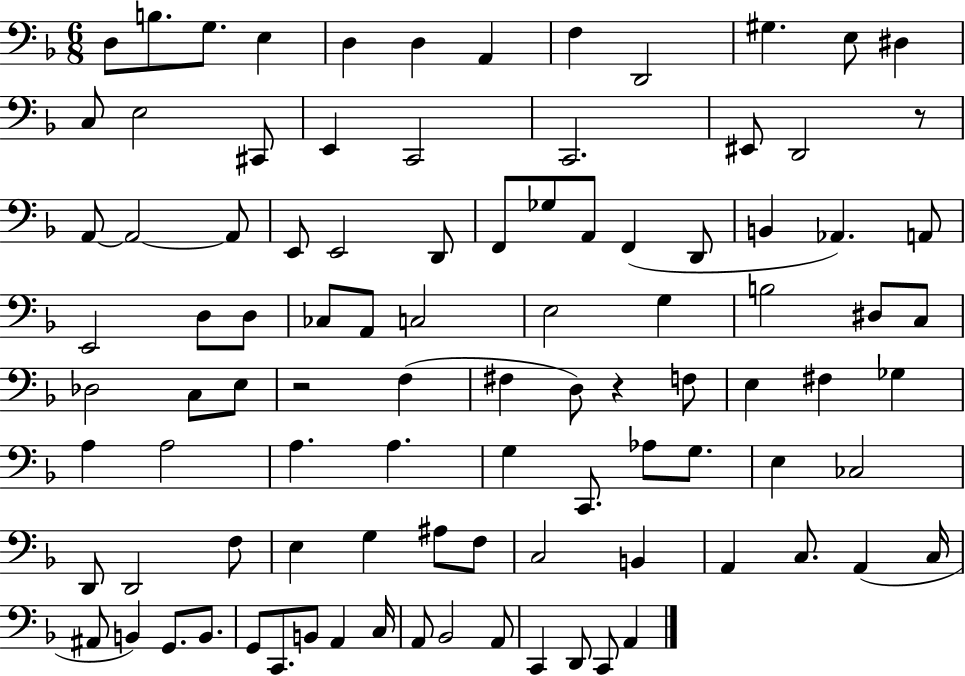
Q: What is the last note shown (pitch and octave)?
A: A2